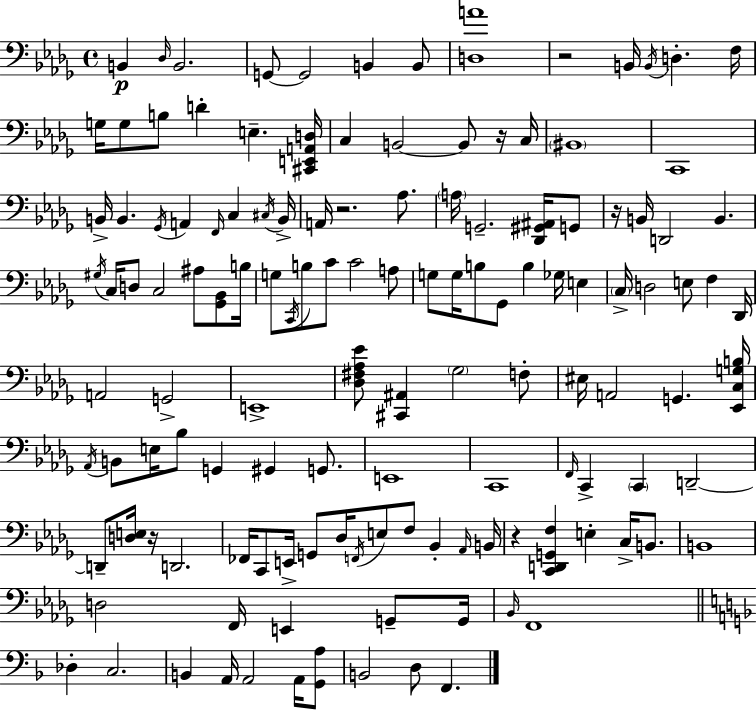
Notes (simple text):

B2/q {Db3/s} B2/h. G2/e G2/h B2/q B2/e [D3,A4]/w R/h B2/s {B2/s} D3/q. F3/s G3/s G3/e B3/e D4/q E3/q. [C#2,E2,A2,D3]/s C3/q B2/h B2/e R/s C3/s B#2/w C2/w B2/s B2/q. {Gb2/s} A2/q {F2/s} C3/q {C#3/s} B2/s A2/s R/h. Ab3/e. A3/s G2/h. [Db2,G#2,A#2]/s G2/e R/s B2/s D2/h B2/q. {G#3/s} C3/s D3/e C3/h A#3/e [Gb2,Bb2]/e B3/s G3/e {C2/s} B3/e C4/e C4/h A3/e G3/e G3/s B3/e Gb2/e B3/q Gb3/s E3/q C3/s D3/h E3/e F3/q Db2/s A2/h G2/h E2/w [Db3,F#3,Ab3,Eb4]/e [C#2,A#2]/q Gb3/h F3/e E#3/s A2/h G2/q. [Eb2,C3,G3,B3]/s {Ab2/s} B2/e E3/s Bb3/e G2/q G#2/q G2/e. E2/w C2/w {F2/s} C2/q C2/q D2/h D2/e [D3,E3]/s R/s D2/h. Fb2/s C2/e E2/s G2/e Db3/s {F2/s} E3/e F3/e Bb2/q {Ab2/s} B2/s R/q [C2,D2,G2,F3]/q E3/q C3/s B2/e. B2/w D3/h F2/s E2/q G2/e G2/s {Bb2/s} F2/w Db3/q C3/h. B2/q A2/s A2/h A2/s [G2,A3]/e B2/h D3/e F2/q.